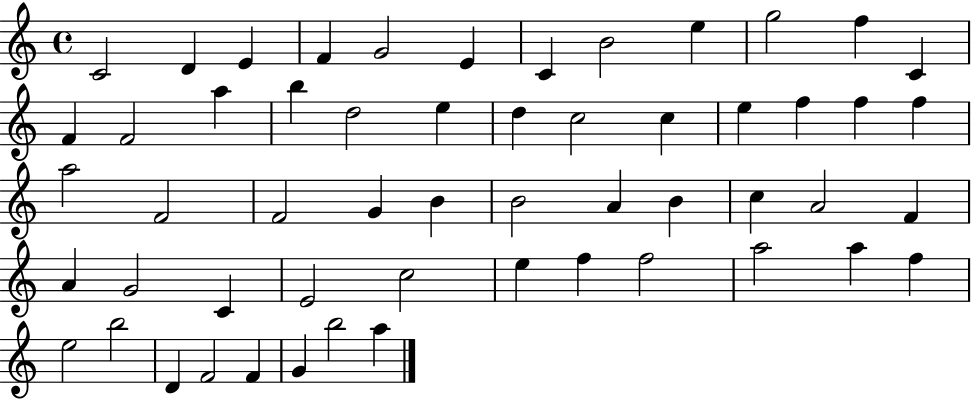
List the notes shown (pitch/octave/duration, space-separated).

C4/h D4/q E4/q F4/q G4/h E4/q C4/q B4/h E5/q G5/h F5/q C4/q F4/q F4/h A5/q B5/q D5/h E5/q D5/q C5/h C5/q E5/q F5/q F5/q F5/q A5/h F4/h F4/h G4/q B4/q B4/h A4/q B4/q C5/q A4/h F4/q A4/q G4/h C4/q E4/h C5/h E5/q F5/q F5/h A5/h A5/q F5/q E5/h B5/h D4/q F4/h F4/q G4/q B5/h A5/q